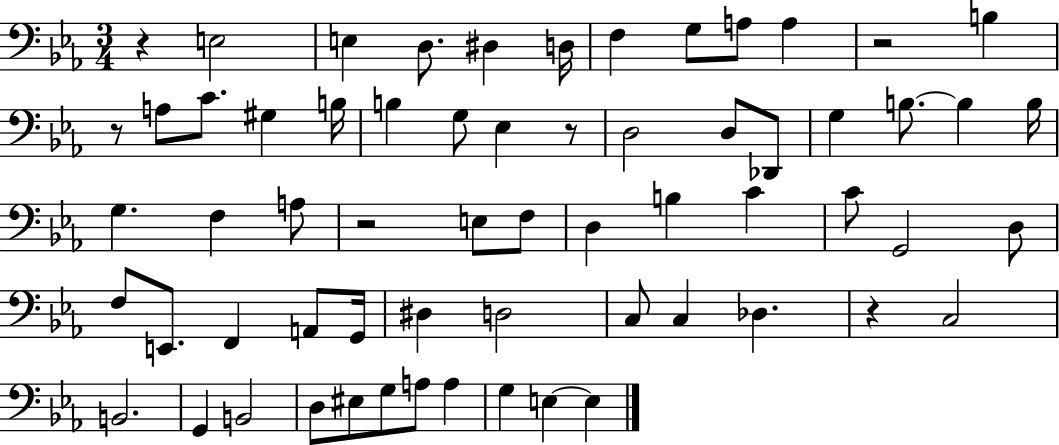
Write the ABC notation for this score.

X:1
T:
M:3/4
L:1/8
K:Eb clef=bass
z2 =E,4 | =E,2 D,3/2 ^D,2 =D,/2 | F,2 G, =A, =A,2 | z4 =B,2 |
z =A, C3/2 ^G,2 =B,/2 | =B,2 G, E,2 z | D,4 D, _D,, | G,2 =B,3/2- =B,2 =B,/2 |
G,3 F,2 =A, | z4 =E, F, | D,2 =B,2 C2 | C G,,4 D, |
F, =E,,3/2 F,,2 =A,, G,,/2 | ^D,2 =D,4 | C, C,2 _D,3 | z2 C,4 |
=B,,6 | G,,2 =B,,4 | D, ^E, G, =A, =A,2 | G,2 =E,2- =E,2 |]